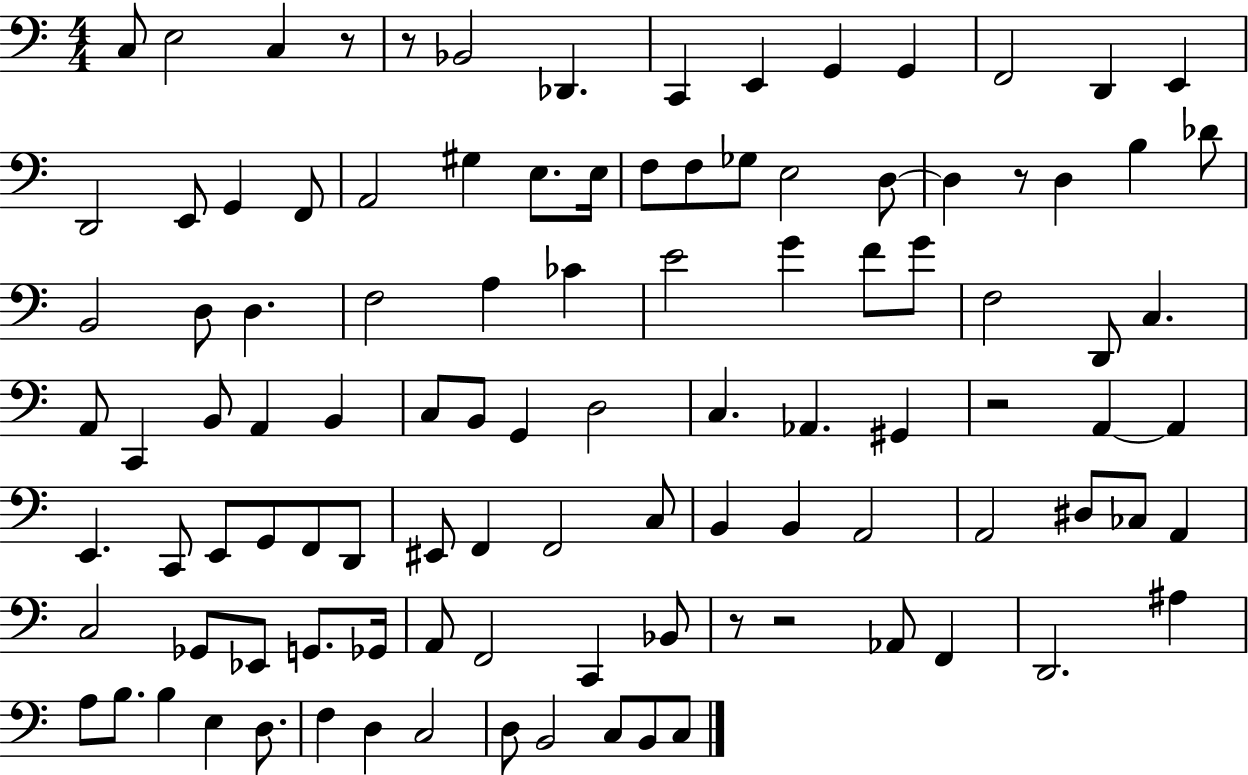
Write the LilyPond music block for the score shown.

{
  \clef bass
  \numericTimeSignature
  \time 4/4
  \key c \major
  c8 e2 c4 r8 | r8 bes,2 des,4. | c,4 e,4 g,4 g,4 | f,2 d,4 e,4 | \break d,2 e,8 g,4 f,8 | a,2 gis4 e8. e16 | f8 f8 ges8 e2 d8~ | d4 r8 d4 b4 des'8 | \break b,2 d8 d4. | f2 a4 ces'4 | e'2 g'4 f'8 g'8 | f2 d,8 c4. | \break a,8 c,4 b,8 a,4 b,4 | c8 b,8 g,4 d2 | c4. aes,4. gis,4 | r2 a,4~ a,4 | \break e,4. c,8 e,8 g,8 f,8 d,8 | eis,8 f,4 f,2 c8 | b,4 b,4 a,2 | a,2 dis8 ces8 a,4 | \break c2 ges,8 ees,8 g,8. ges,16 | a,8 f,2 c,4 bes,8 | r8 r2 aes,8 f,4 | d,2. ais4 | \break a8 b8. b4 e4 d8. | f4 d4 c2 | d8 b,2 c8 b,8 c8 | \bar "|."
}